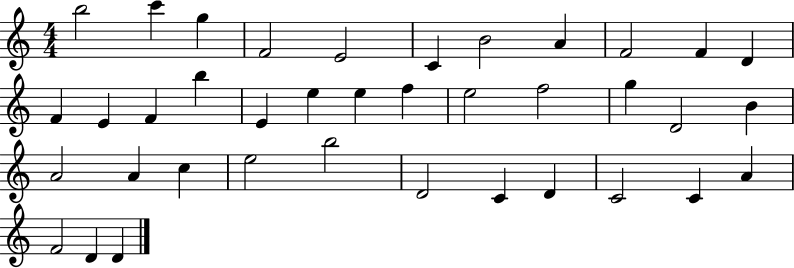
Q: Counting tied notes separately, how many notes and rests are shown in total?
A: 38